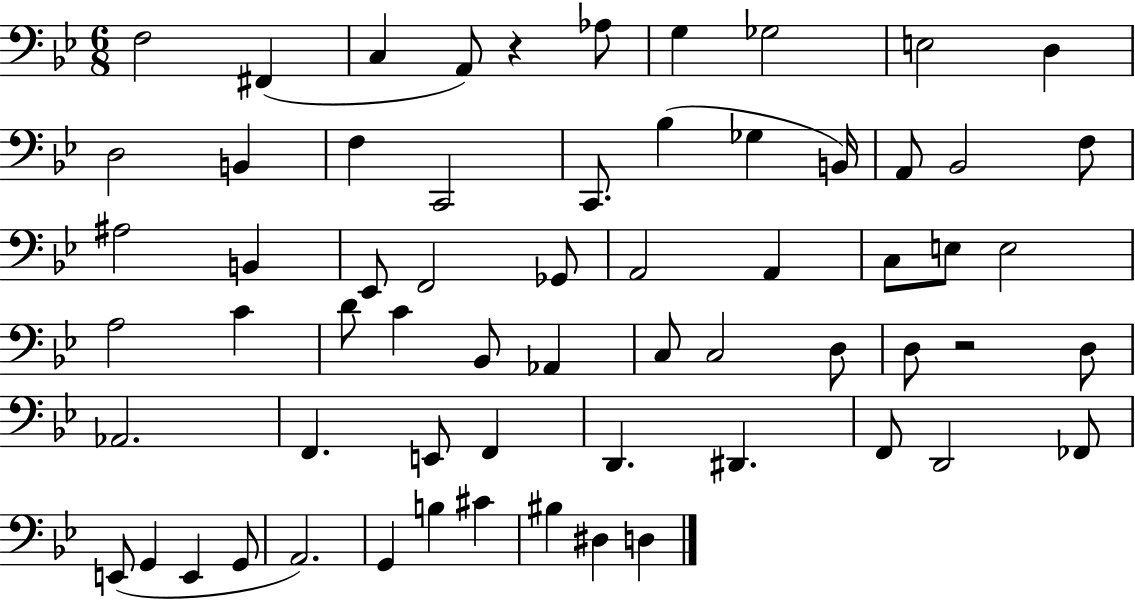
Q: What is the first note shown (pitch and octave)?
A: F3